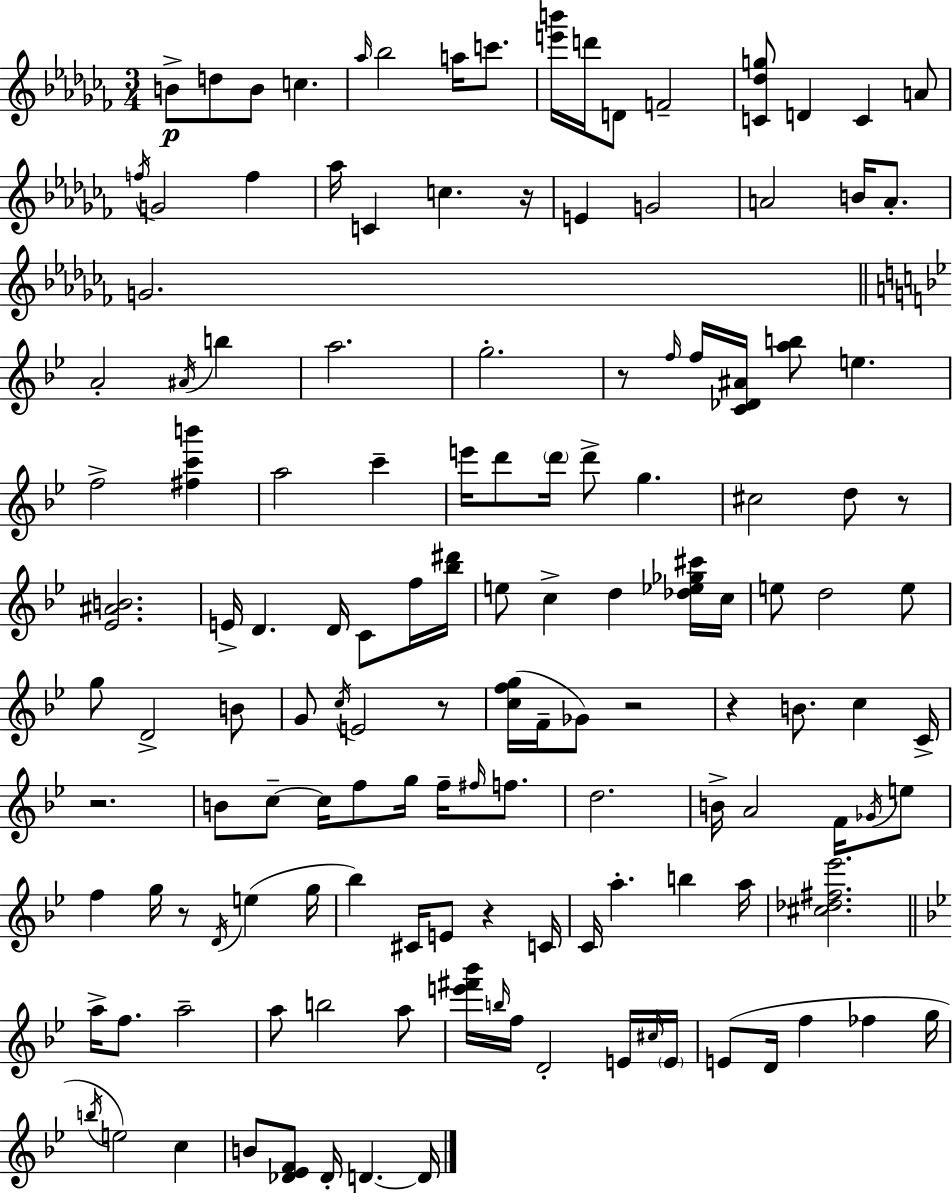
{
  \clef treble
  \numericTimeSignature
  \time 3/4
  \key aes \minor
  b'8->\p d''8 b'8 c''4. | \grace { aes''16 } bes''2 a''16 c'''8. | <e''' b'''>16 d'''16 d'8 f'2-- | <c' des'' g''>8 d'4 c'4 a'8 | \break \acciaccatura { f''16 } g'2 f''4 | aes''16 c'4 c''4. r16 | e'4 g'2 | a'2 b'16 a'8.-. | \break g'2. | \bar "||" \break \key g \minor a'2-. \acciaccatura { ais'16 } b''4 | a''2. | g''2.-. | r8 \grace { f''16 } f''16 <c' des' ais'>16 <a'' b''>8 e''4. | \break f''2-> <fis'' c''' b'''>4 | a''2 c'''4-- | e'''16 d'''8 \parenthesize d'''16 d'''8-> g''4. | cis''2 d''8 r8 | \break <ees' ais' b'>2. | e'16-> d'4. d'16 c'8 f''16 <bes'' dis'''>16 | e''8 c''4-> d''4 <des'' ees'' ges'' cis'''>16 c''16 | e''8 d''2 e''8 | \break g''8 d'2-> b'8 | g'8 \acciaccatura { c''16 } e'2 r8 | <c'' f'' g''>16( f'16-- ges'8) r2 | r4 b'8. c''4 c'16-> | \break r2. | b'8 c''8--~ c''16 f''8 g''16 f''16-- \grace { fis''16 } f''8. | d''2. | b'16-> a'2 f'16 \acciaccatura { ges'16 } e''8 | \break f''4 g''16 r8 \acciaccatura { d'16 } e''4( g''16 | bes''4) cis'16 e'8 r4 c'16 | c'16 a''4.-. b''4 a''16 | <cis'' des'' fis'' ees'''>2. | \break \bar "||" \break \key bes \major a''16-> f''8. a''2-- | a''8 b''2 a''8 | <e''' fis''' bes'''>16 \grace { b''16 } f''16 d'2-. e'16 \grace { cis''16 } \parenthesize e'16 | e'8( d'16 f''4 fes''4 g''16 | \break \acciaccatura { b''16 }) e''2 c''4 | b'8 <des' ees' f'>8 des'16-. d'4.~ d'16 | \bar "|."
}